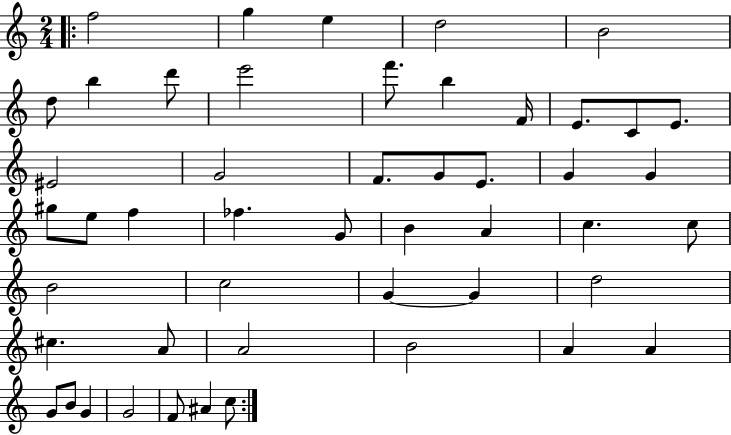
{
  \clef treble
  \numericTimeSignature
  \time 2/4
  \key c \major
  \repeat volta 2 { \bar ".|:" f''2 | g''4 e''4 | d''2 | b'2 | \break d''8 b''4 d'''8 | e'''2 | f'''8. b''4 f'16 | e'8. c'8 e'8. | \break eis'2 | g'2 | f'8. g'8 e'8. | g'4 g'4 | \break gis''8 e''8 f''4 | fes''4. g'8 | b'4 a'4 | c''4. c''8 | \break b'2 | c''2 | g'4~ g'4 | d''2 | \break cis''4. a'8 | a'2 | b'2 | a'4 a'4 | \break g'8 b'8 g'4 | g'2 | f'8 ais'4 c''8 | }
}